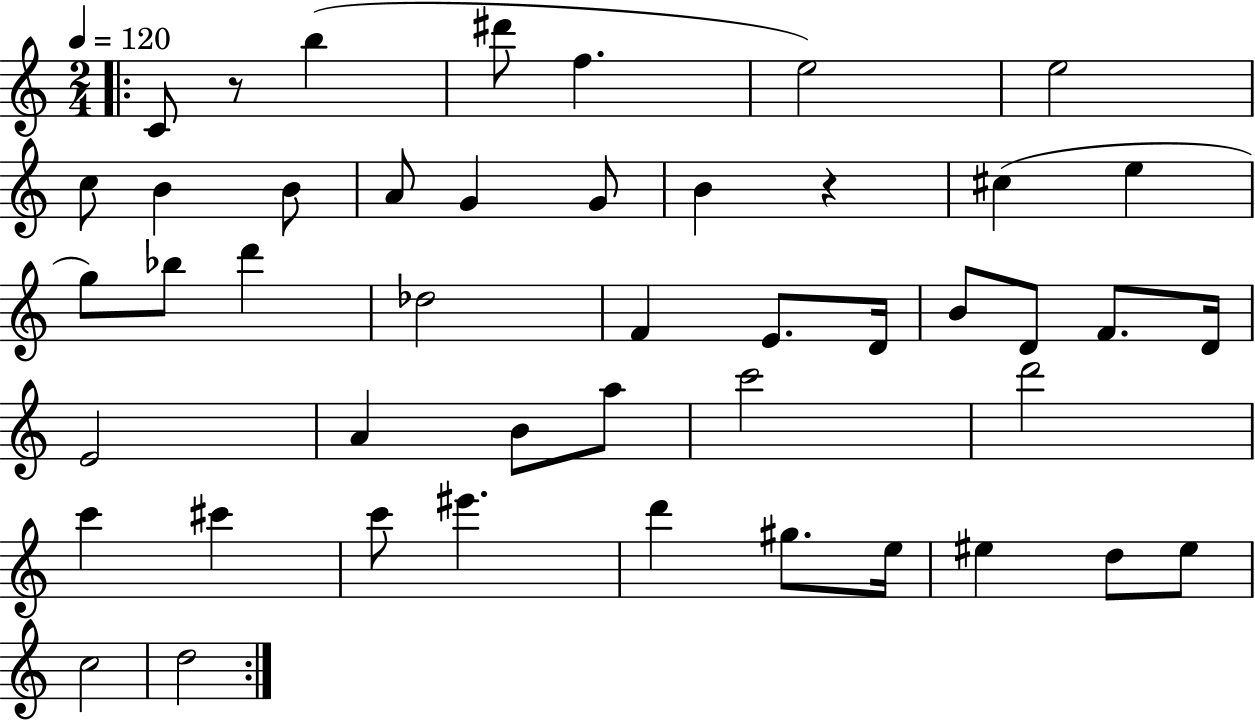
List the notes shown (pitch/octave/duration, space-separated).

C4/e R/e B5/q D#6/e F5/q. E5/h E5/h C5/e B4/q B4/e A4/e G4/q G4/e B4/q R/q C#5/q E5/q G5/e Bb5/e D6/q Db5/h F4/q E4/e. D4/s B4/e D4/e F4/e. D4/s E4/h A4/q B4/e A5/e C6/h D6/h C6/q C#6/q C6/e E#6/q. D6/q G#5/e. E5/s E#5/q D5/e E#5/e C5/h D5/h